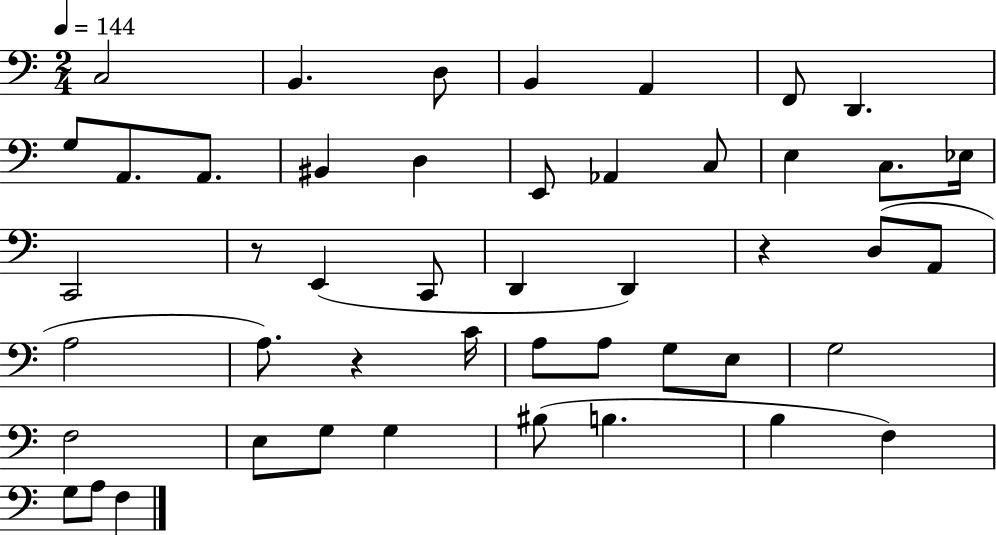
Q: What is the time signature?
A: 2/4